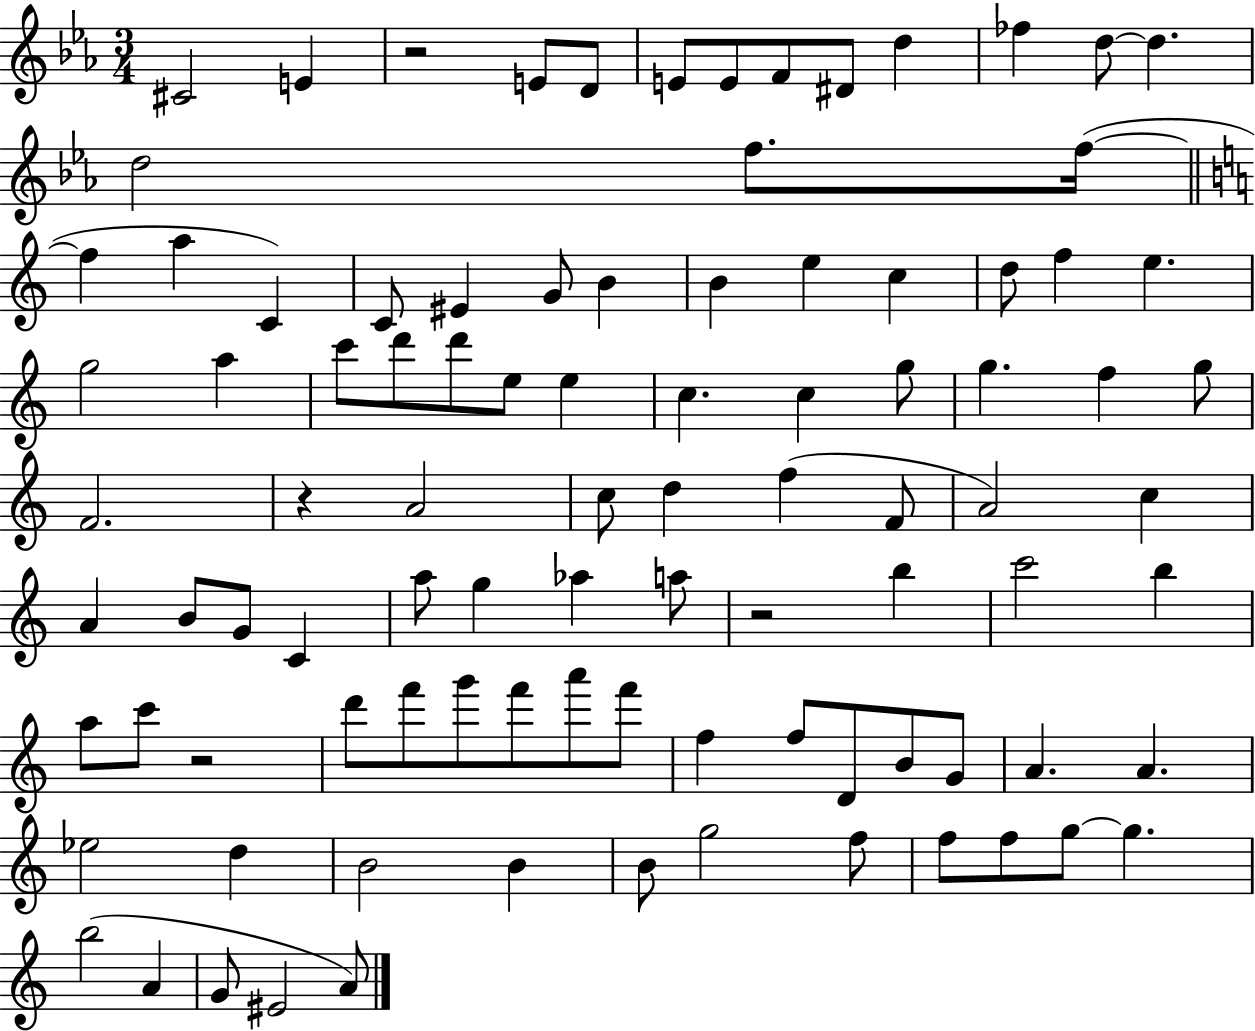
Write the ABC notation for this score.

X:1
T:
M:3/4
L:1/8
K:Eb
^C4 =E2 | z4 =E D | =E =E F ^D =d2 | _f2 d- d3 |
d4 f3/2 (f/2- ||
K:C
f2 a2 C2) | C ^E2 G B2 | B2 e2 c2 | d f2 e3 |
g4 a2 | c' d' d' e e2 | c3 c2 g | g3 f2 g |
F6 | z2 A4 | c d2 (f2 F | A4) c2 |
A2 B G C2 | a g2 _a2 =a | z4 b2 | c'4 b2 |
a c' z4 | d' f' g' f' a' f' | f2 f D B G | A3 A3 |
_e4 d2 | B4 B2 | B g4 f | f f g- g3 |
(b4 A2 | G ^E4 A) |]